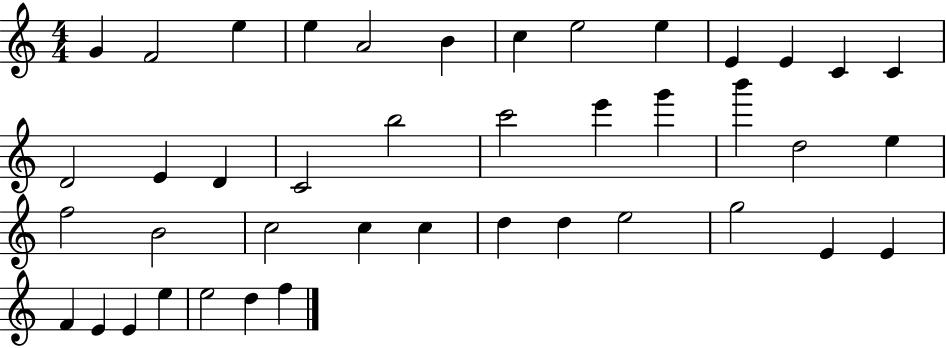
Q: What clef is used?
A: treble